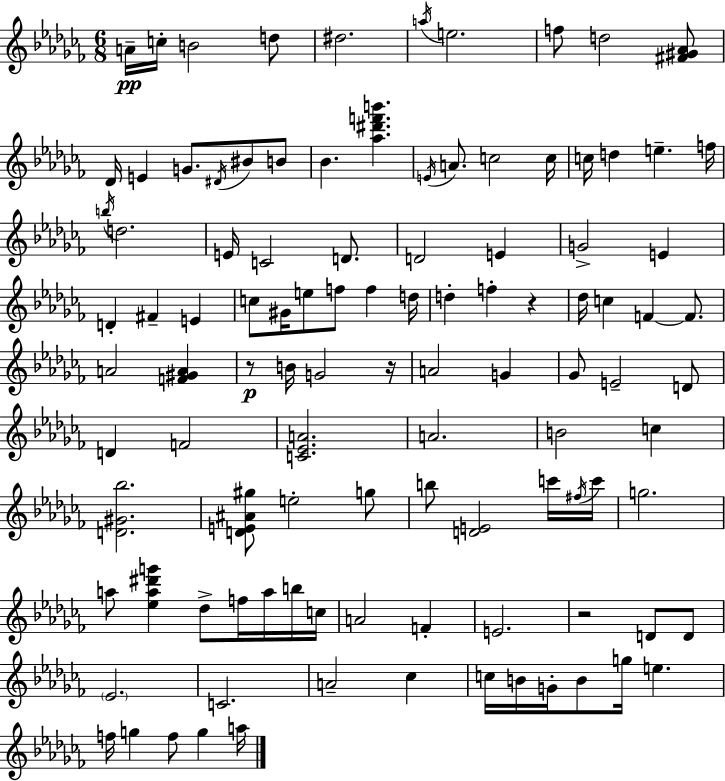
A4/s C5/s B4/h D5/e D#5/h. {A5/s} E5/h. F5/e D5/h [F#4,G#4,Ab4]/e Db4/s E4/q G4/e. {D#4/s} B#4/e B4/e Bb4/q. [Ab5,D#6,F6,B6]/q. {E4/s} A4/e. C5/h C5/s C5/s D5/q E5/q. F5/s {B5/s} D5/h. E4/s C4/h D4/e. D4/h E4/q G4/h E4/q D4/q F#4/q E4/q C5/e G#4/s E5/e F5/e F5/q D5/s D5/q F5/q R/q Db5/s C5/q F4/q F4/e. A4/h [F4,G#4,A4]/q R/e B4/s G4/h R/s A4/h G4/q Gb4/e E4/h D4/e D4/q F4/h [C4,Eb4,A4]/h. A4/h. B4/h C5/q [D4,G#4,Bb5]/h. [D4,E4,A#4,G#5]/e E5/h G5/e B5/e [D4,E4]/h C6/s {F#5/s} C6/s G5/h. A5/e [Eb5,A5,D#6,G6]/q Db5/e F5/s A5/s B5/s C5/s A4/h F4/q E4/h. R/h D4/e D4/e Eb4/h. C4/h. A4/h Cb5/q C5/s B4/s G4/s B4/e G5/s E5/q. F5/s G5/q F5/e G5/q A5/s